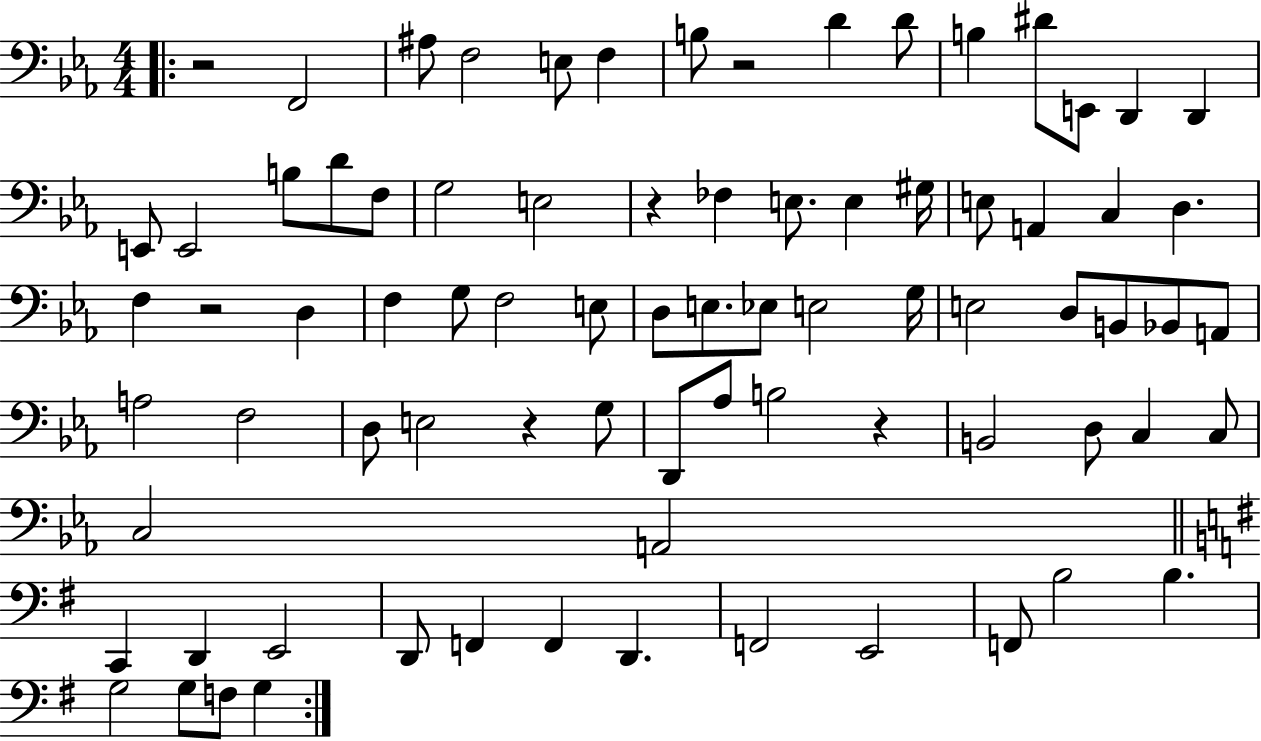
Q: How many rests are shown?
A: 6